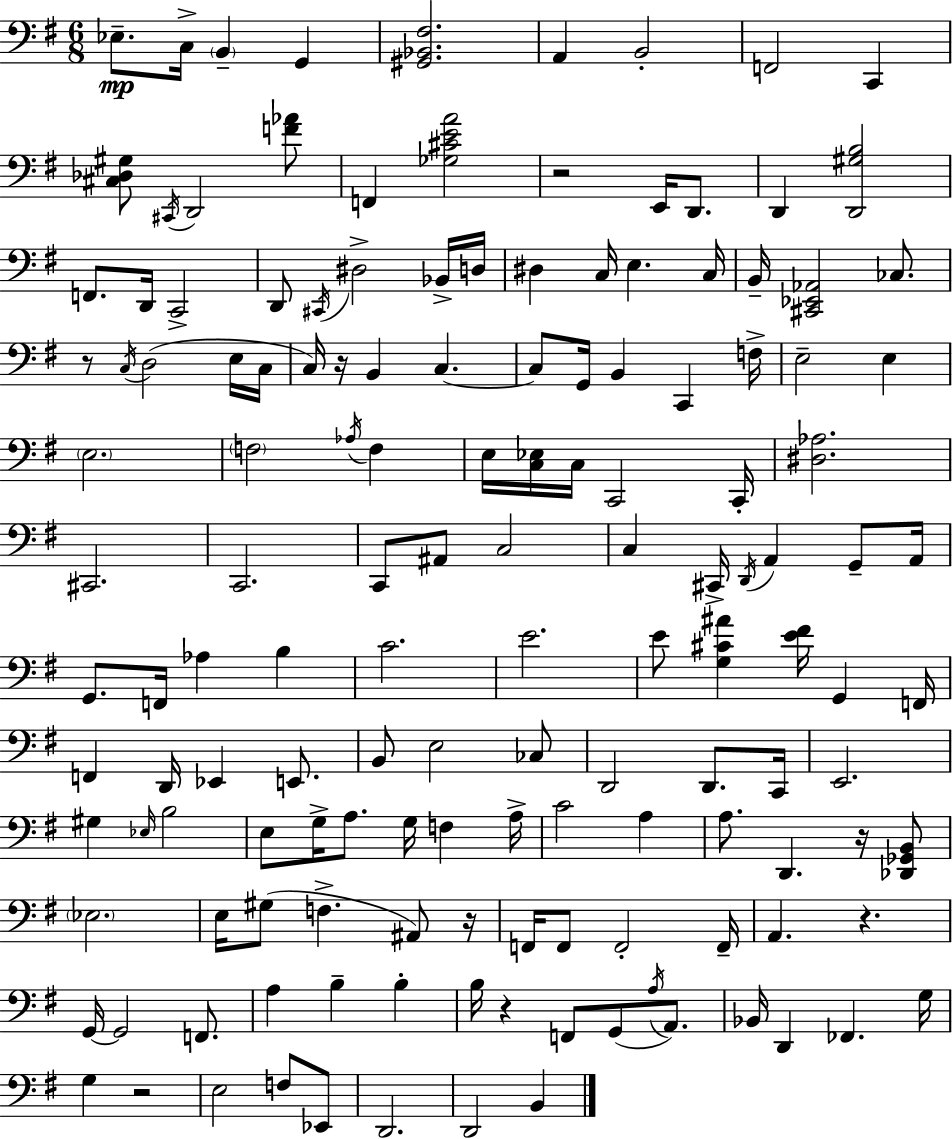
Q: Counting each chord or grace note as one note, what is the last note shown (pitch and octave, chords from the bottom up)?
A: B2